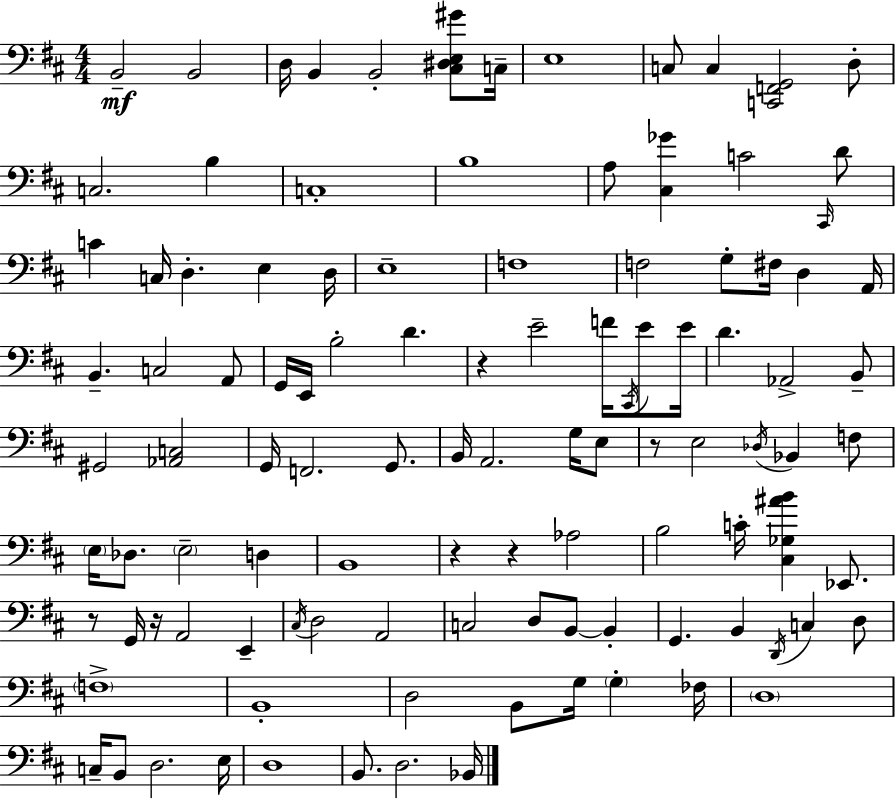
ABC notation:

X:1
T:
M:4/4
L:1/8
K:D clef=bass
!mf!!tenuto!B,,4 B,,4 | D,/2 B,,2 .B,,4 [C,^D,E,^G] !tenuto!=C,/2 | E,8 | =C, =C,2 [=C,,=F,,G,,]4 .D, |
=C,6 B,2 | .=C,8 | B,8 | A, [C,_G]2 =C4 {^C,,/2} D |
=C2 =C,/2 .D,3 E,2 D,/2 | !tenuto!E,8 | =F,8 | =F,4 .G, ^F,/2 D,2 A,,/2 |
!tenuto!B,,3 =C,4 A,, | G,,/2 E,,/2 .B,4 D3 | z2 !tenuto!E4 =F/2 {/C,,/2} E E/2 | D3 !accent!_A,,4 !tenuto!B,, |
^G,,4 [_A,,=C,]4 | G,,/2 =F,,6 G,,3/2 | B,,/2 A,,6 G,/2 E, | z E,4 {/_D,/2} _B,,2 =F, |
E,/2 _D,3/2 !tenuto!E,4 =D,2 | B,,8 | z2 z2 _A,4 | B,4 .=C/2 [^C,_G,^AB]2 _E,,3/2 |
z G,,/2 z/2 A,,4 !tenuto!E,,2 | {/C,/2} D,4 A,,4 | =C,4 D, B,,- .B,,2 | G,,3 B,,2 {/D,,/2} =C,2 D, |
!accent!=F,8 | .B,,8 | D,4 B,, G,/2 .G,2 _F,/2 | D,8 |
!tenuto!=C,/2 B,, D,6 E,/2 | D,8 | B,,3/2 D,6 _B,,/2 |]